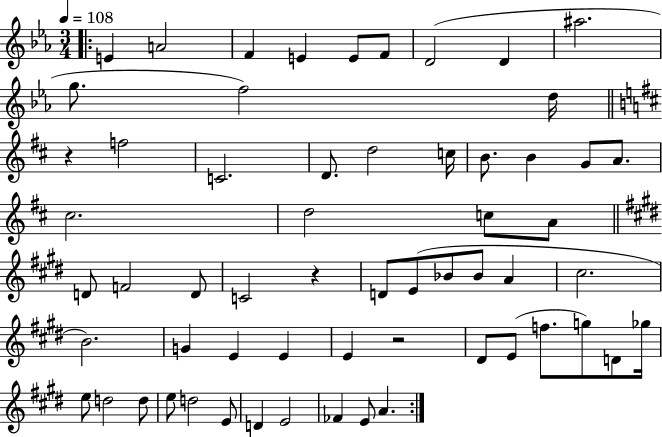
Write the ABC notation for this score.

X:1
T:
M:3/4
L:1/8
Q:1/4=108
K:Eb
|: =E2 =A4 | F2 =E2 =E F | (D4 D2 | ^a6 |
g3/2 f4) d/2 ||
K:D
z2 =f4 | =C6 | D3/2 d4 =c/2 | B3/2 B2 G A3/2 |
c6 | d4 =c A ||
K:E
=D =F4 =D | =C4 z2 | =D (E _B _B A2 | c6 |
B6) | =G2 E2 E2 | E2 z4 | D (E =f3/2 =g) =D _g/2 |
e =d4 =d | e =d4 E | =D2 E4 | _F2 E A3 :|